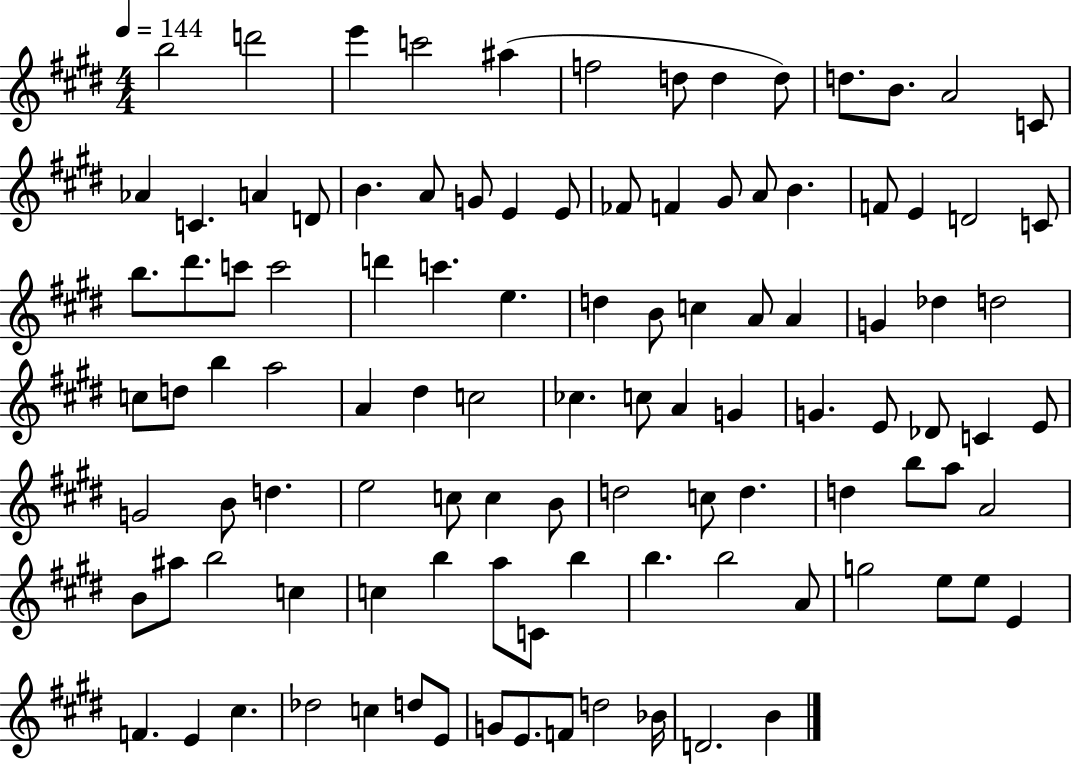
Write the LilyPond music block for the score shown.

{
  \clef treble
  \numericTimeSignature
  \time 4/4
  \key e \major
  \tempo 4 = 144
  b''2 d'''2 | e'''4 c'''2 ais''4( | f''2 d''8 d''4 d''8) | d''8. b'8. a'2 c'8 | \break aes'4 c'4. a'4 d'8 | b'4. a'8 g'8 e'4 e'8 | fes'8 f'4 gis'8 a'8 b'4. | f'8 e'4 d'2 c'8 | \break b''8. dis'''8. c'''8 c'''2 | d'''4 c'''4. e''4. | d''4 b'8 c''4 a'8 a'4 | g'4 des''4 d''2 | \break c''8 d''8 b''4 a''2 | a'4 dis''4 c''2 | ces''4. c''8 a'4 g'4 | g'4. e'8 des'8 c'4 e'8 | \break g'2 b'8 d''4. | e''2 c''8 c''4 b'8 | d''2 c''8 d''4. | d''4 b''8 a''8 a'2 | \break b'8 ais''8 b''2 c''4 | c''4 b''4 a''8 c'8 b''4 | b''4. b''2 a'8 | g''2 e''8 e''8 e'4 | \break f'4. e'4 cis''4. | des''2 c''4 d''8 e'8 | g'8 e'8. f'8 d''2 bes'16 | d'2. b'4 | \break \bar "|."
}